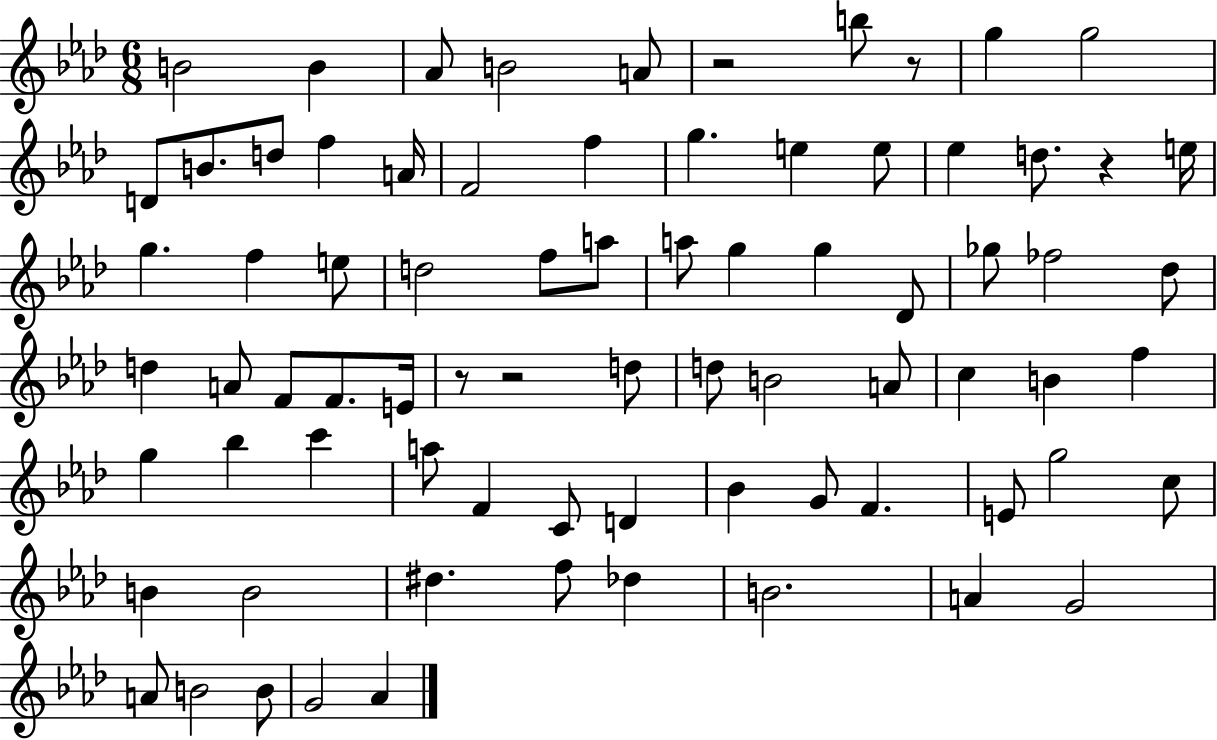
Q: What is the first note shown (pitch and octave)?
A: B4